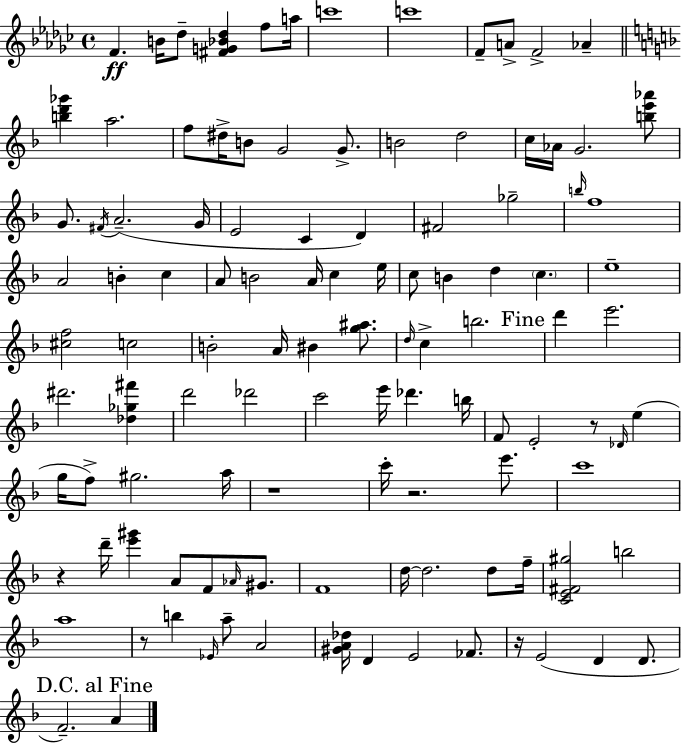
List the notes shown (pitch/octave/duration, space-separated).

F4/q. B4/s Db5/e [F#4,G4,Bb4,Db5]/q F5/e A5/s C6/w C6/w F4/e A4/e F4/h Ab4/q [B5,D6,Gb6]/q A5/h. F5/e D#5/s B4/e G4/h G4/e. B4/h D5/h C5/s Ab4/s G4/h. [B5,E6,Ab6]/e G4/e. {F#4/s} A4/h. G4/s E4/h C4/q D4/q F#4/h Gb5/h {B5/s} F5/w A4/h B4/q C5/q A4/e B4/h A4/s C5/q E5/s C5/e B4/q D5/q C5/q. E5/w [C#5,F5]/h C5/h B4/h A4/s B#4/q [G5,A#5]/e. {D5/s} C5/q B5/h. D6/q E6/h. D#6/h. [Db5,Gb5,F#6]/q D6/h Db6/h C6/h E6/s Db6/q. B5/s F4/e E4/h R/e {Db4/s} E5/q G5/s F5/e G#5/h. A5/s R/w C6/s R/h. E6/e. C6/w R/q D6/s [E6,G#6]/q A4/e F4/e {Ab4/s} G#4/e. F4/w D5/s D5/h. D5/e F5/s [C4,E4,F#4,G#5]/h B5/h A5/w R/e B5/q {Eb4/s} A5/e A4/h [G#4,A4,Db5]/s D4/q E4/h Fb4/e. R/s E4/h D4/q D4/e. F4/h. A4/q